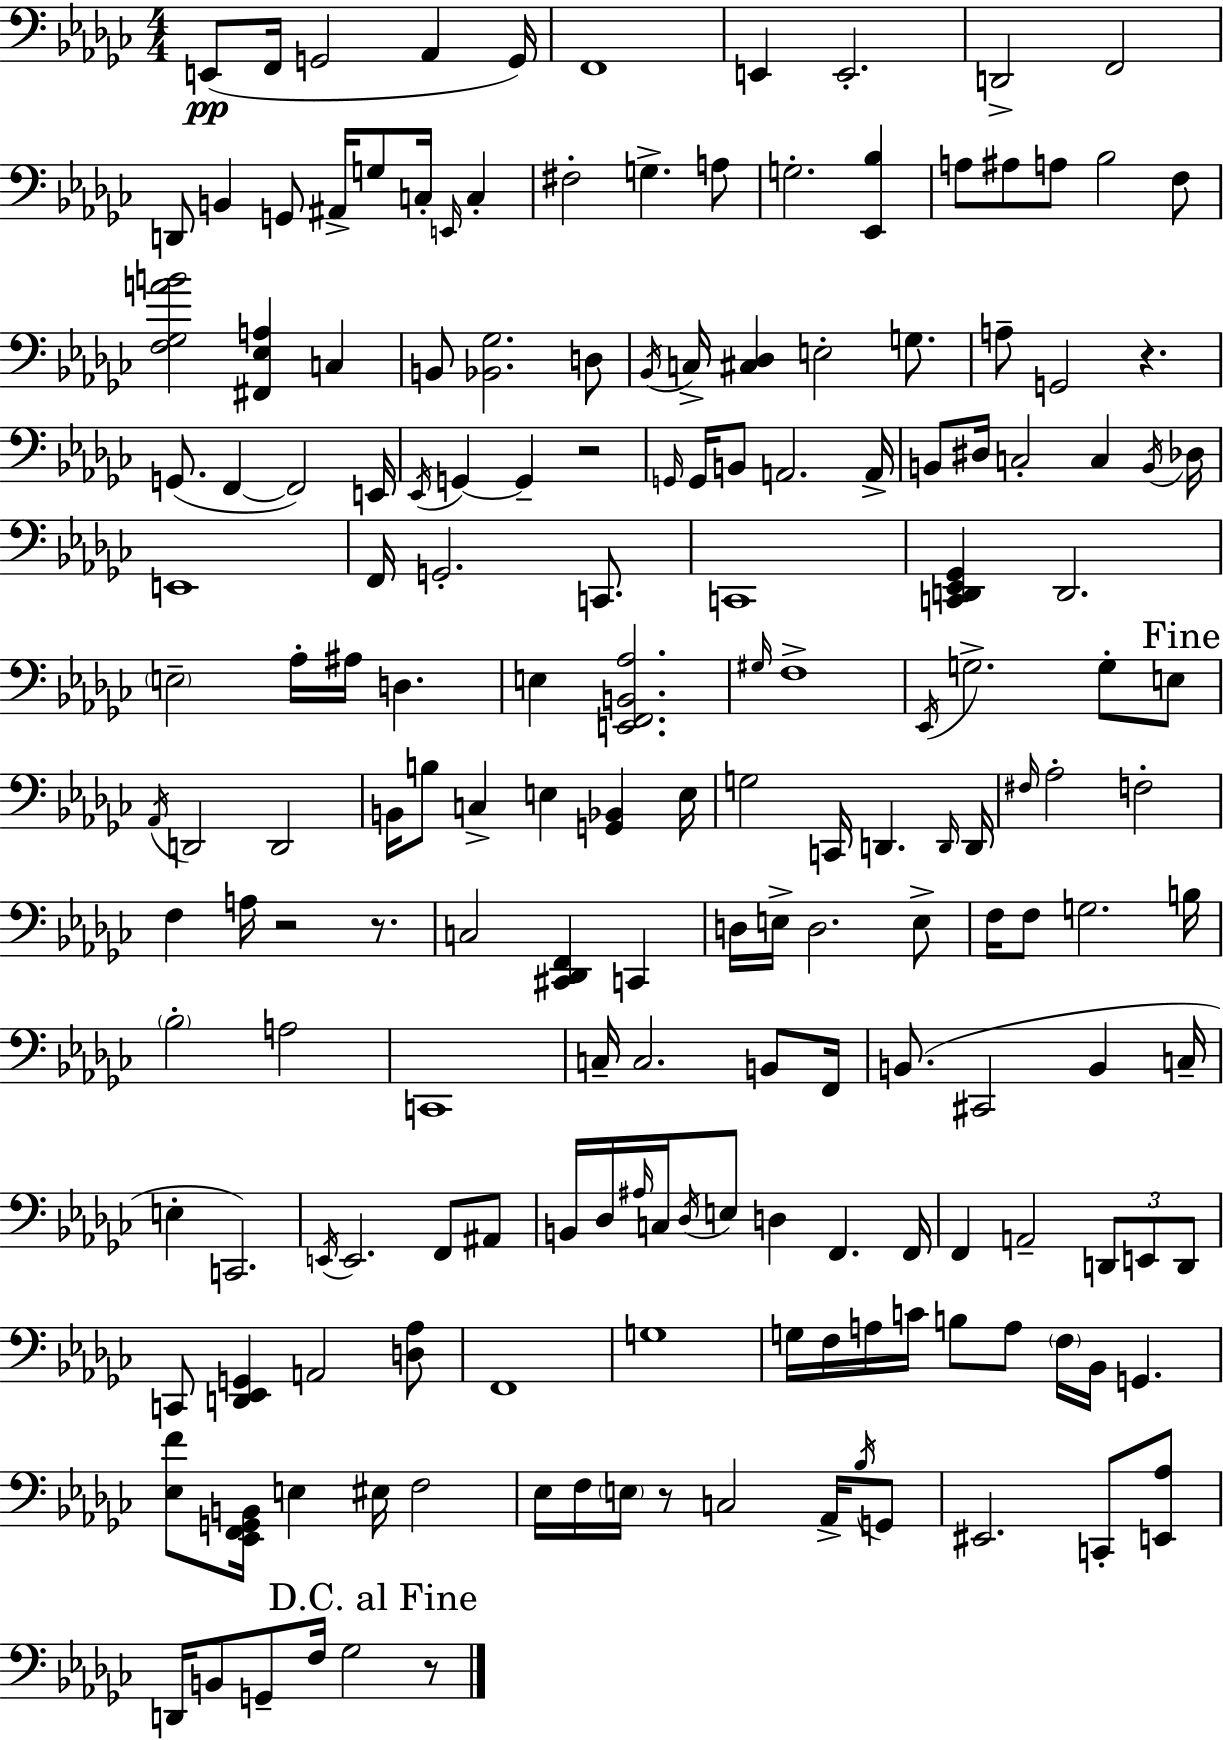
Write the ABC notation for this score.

X:1
T:
M:4/4
L:1/8
K:Ebm clef=bass
(!pp!=E,, F,,/2 =G,,4 A,,2 =G,,/2) | F,,8 | =E,,2 .=E,,6 | !accent!=D,,4 F,,4 |
=D,, =B,,2 =G,, !accent!^A,,/2 =G, .=C,/2 {=E,,/2} .=C,2 | .^F,4 !accent!=G,3 =A, | .=G,6 [E,,B,]2 | =A, ^A, =A, B,4 F, |
[F,G,=A=B]4 [^F,,E,=A,]2 =C,2 | =B,, [_B,,G,]6 =D, | {/B,,/2} !accent!=C,/2 [^C,D,]2 .=E,4 =G,3/2 | !tenuto!=A, =G,,4 z3 |
(=G,,3/2 F,,2- F,,4) =E,,/2 | {/E,,/2} =G,,2- !tenuto!=G,,2 z4 | {=G,,/2} =G,,/2 =B,, =A,,6 !accent!=A,,/2 | =B,, ^D,/2 .=C,4 =C,2 {/=B,,/2} _D,/2 |
=E,,8 | F,,/2 .=G,,6 =C,,3/2 | =C,,8 | [=C,,=D,,E,,G,,]2 =D,,6 |
!tenuto!=E,4 .A,/2 ^A,/2 =D,3 | =E,2 [=E,,F,,=B,,A,]6 | {^G,/2} !accent!F,8 | {/E,,/2} !accent!=G,6 .=G, =E, "^Fine"|
{/A,,/2} =D,,4 =D,,4 | =B,,/2 =B, !accent!=C,2 =E,2 [=G,,_B,,]2 =E,/2 | =G,4 =C,,/2 =D,,3 {=D,,/2} =D,,/2 | {^F,/2} .A,4 .=F,4 |
F,2 =A,/2 z4 z3/2 | =C,4 [^C,,D,,F,,]2 =C,,2 | =D,/2 !accent!=E,/2 =D,6 !accent!=E, | F,/2 F, =G,6 =B,/2 |
.B,4 =A,4 | =C,,8 | !tenuto!=C,/2 =C,6 =B,, F,,/2 | (=B,,3/2 ^C,,4 =B,,2 !tenuto!=C,/2 |
.=E,2 =C,,6) | {/=E,,/2} =E,,6 F,, ^A,, | =B,,/2 D,/2 {^A,/2} =C,/2 {/D,/2} =E, =D,2 F,,3 F,,/2 | F,,2 !tenuto!=A,,4 (3=D,, =E,, =D,, |
=C,, [=D,,E,,=G,,]2 =A,,4 [=D,_A,] | F,,8 | =G,8 | =G,/2 F,/2 =A,/2 =C/2 =B, =A, F,/2 _B,,/2 =G,,3 |
[E,F] [E,,F,,=G,,=B,,]/2 =E,2 ^E,/2 F,4 | E,/2 F,/2 =E,/2 z =C,4 !accent!A,,/2 {/B,/2} =G,, | ^E,,6 .=C,, [=E,,A,] | =D,,/2 =B,, !tenuto!=G,, F,/2 _G,4 z "^D.C. al Fine"|]